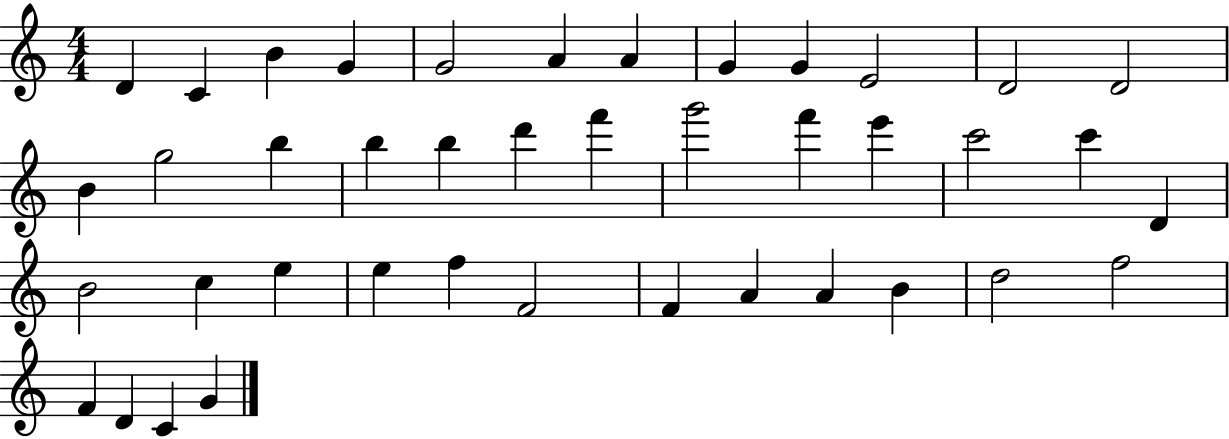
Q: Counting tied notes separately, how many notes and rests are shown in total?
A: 41